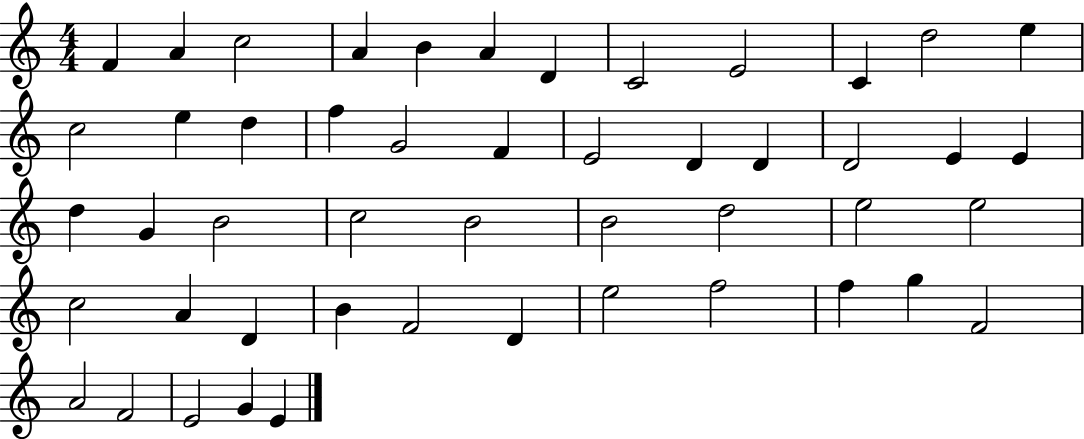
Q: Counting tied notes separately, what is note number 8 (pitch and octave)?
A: C4